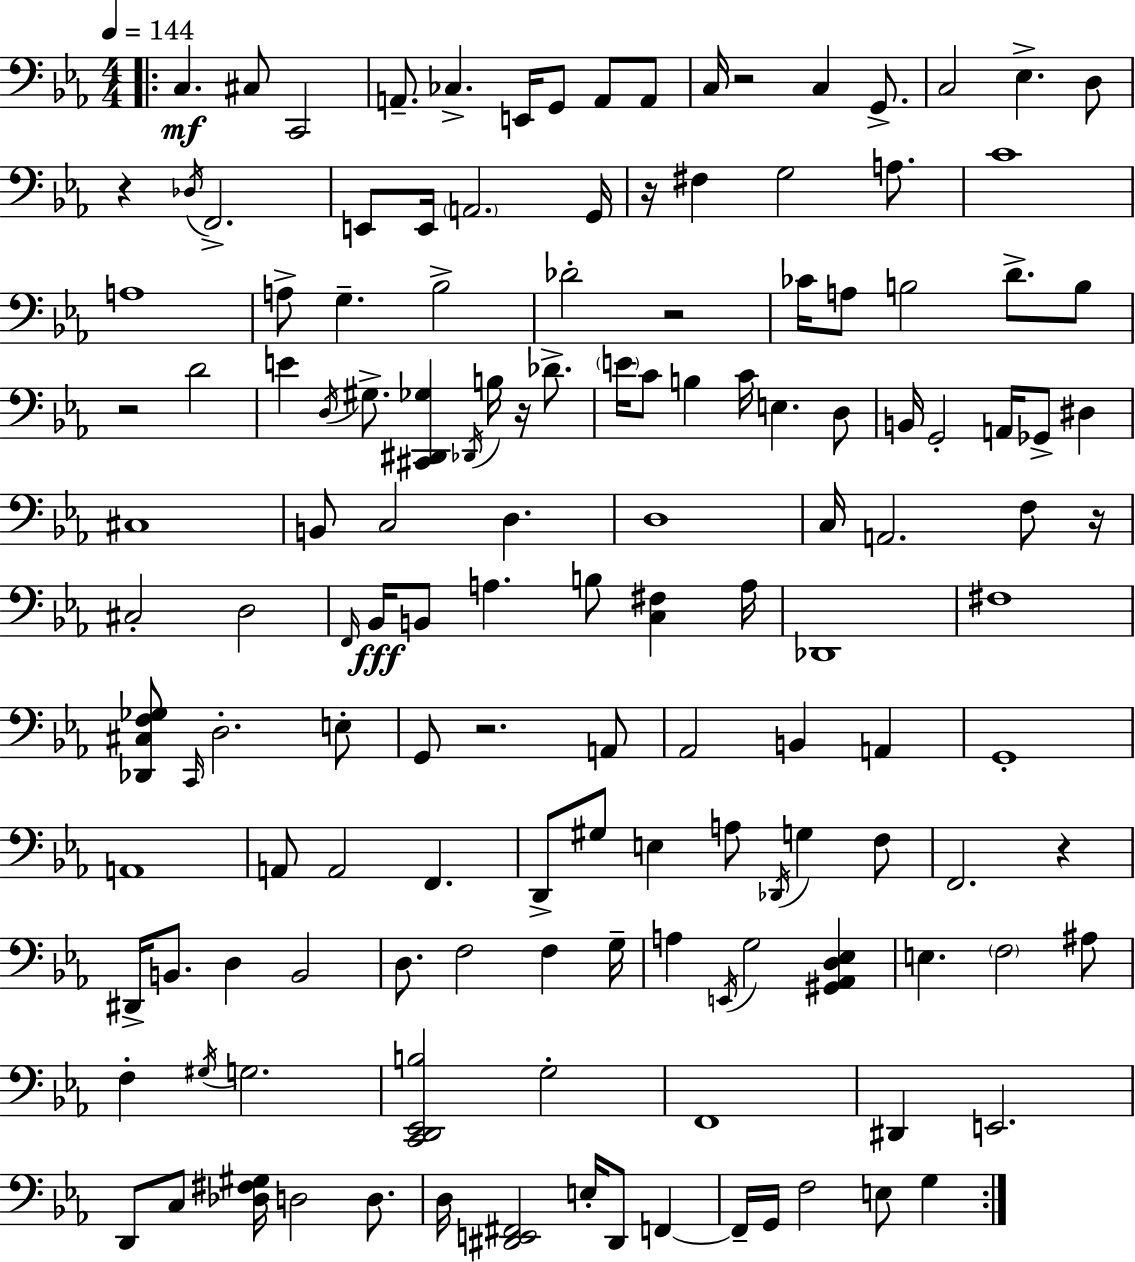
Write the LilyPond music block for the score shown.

{
  \clef bass
  \numericTimeSignature
  \time 4/4
  \key c \minor
  \tempo 4 = 144
  \repeat volta 2 { \bar ".|:" c4.\mf cis8 c,2 | a,8.-- ces4.-> e,16 g,8 a,8 a,8 | c16 r2 c4 g,8.-> | c2 ees4.-> d8 | \break r4 \acciaccatura { des16 } f,2.-> | e,8 e,16 \parenthesize a,2. g,16 | r16 fis4 g2 a8. | c'1 | \break a1 | a8-> g4.-- bes2-> | des'2-. r2 | ces'16 a8 b2 d'8.-> b8 | \break r2 d'2 | e'4 \acciaccatura { d16 } gis8.-> <cis, dis, ges>4 \acciaccatura { des,16 } b16 r16 des'8.-> | \parenthesize e'16 c'8 b4 c'16 e4. d8 | b,16 g,2-. a,16 ges,8-> dis4 | \break cis1 | b,8 c2 d4. | d1 | c16 a,2. f8 r16 | \break cis2-. d2 | \grace { f,16 }\fff bes,16 b,8 a4. b8 <c fis>4 a16 | des,1 | fis1 | \break <des, cis f ges>8 \grace { c,16 } d2.-. e8-. | g,8 r2. a,8 | aes,2 b,4 a,4 | g,1-. | \break a,1 | a,8 a,2 f,4. | d,8-> gis8 e4 a8 \acciaccatura { des,16 } g4 f8 | f,2. r4 | \break dis,16-> b,8. d4 b,2 | d8. f2 f4 g16-- | a4 \acciaccatura { e,16 } g2 <gis, aes, d ees>4 | e4. \parenthesize f2 ais8 | \break f4-. \acciaccatura { gis16 } g2. | <c, d, ees, b>2 g2-. | f,1 | dis,4 e,2. | \break d,8 c8 <des fis gis>16 d2 d8. | d16 <dis, e, fis,>2 e16-. dis,8 f,4~ | f,16-- g,16 f2 e8 g4 | }
}